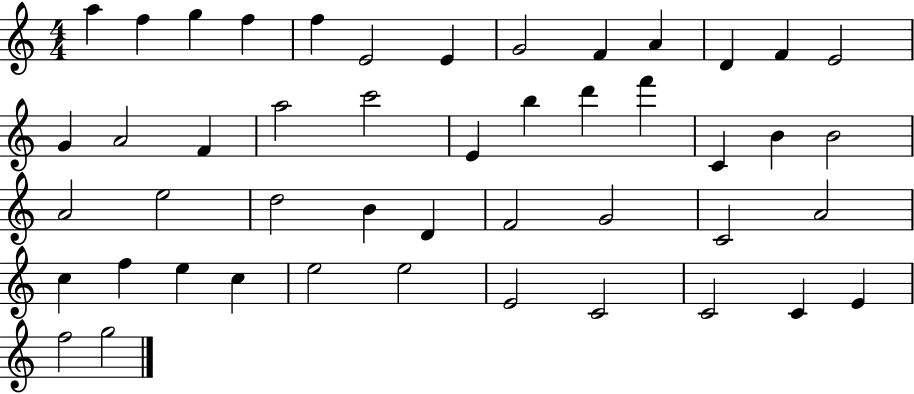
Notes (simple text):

A5/q F5/q G5/q F5/q F5/q E4/h E4/q G4/h F4/q A4/q D4/q F4/q E4/h G4/q A4/h F4/q A5/h C6/h E4/q B5/q D6/q F6/q C4/q B4/q B4/h A4/h E5/h D5/h B4/q D4/q F4/h G4/h C4/h A4/h C5/q F5/q E5/q C5/q E5/h E5/h E4/h C4/h C4/h C4/q E4/q F5/h G5/h